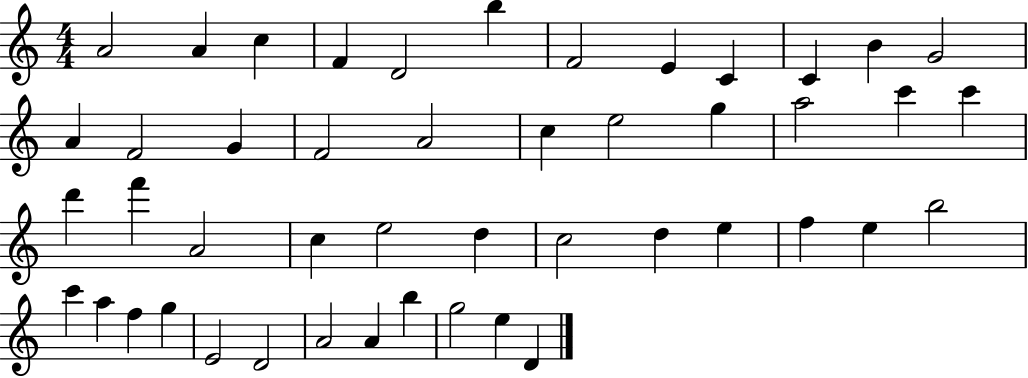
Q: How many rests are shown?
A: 0